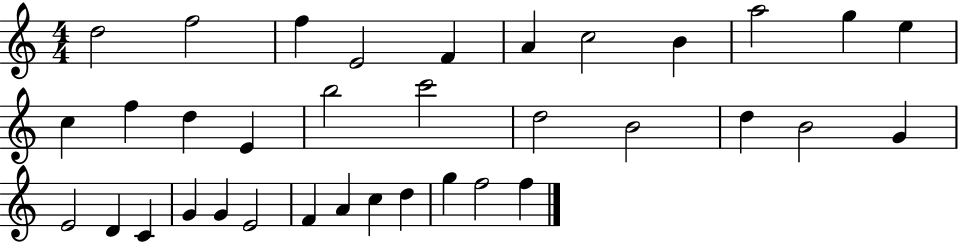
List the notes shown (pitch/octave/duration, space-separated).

D5/h F5/h F5/q E4/h F4/q A4/q C5/h B4/q A5/h G5/q E5/q C5/q F5/q D5/q E4/q B5/h C6/h D5/h B4/h D5/q B4/h G4/q E4/h D4/q C4/q G4/q G4/q E4/h F4/q A4/q C5/q D5/q G5/q F5/h F5/q